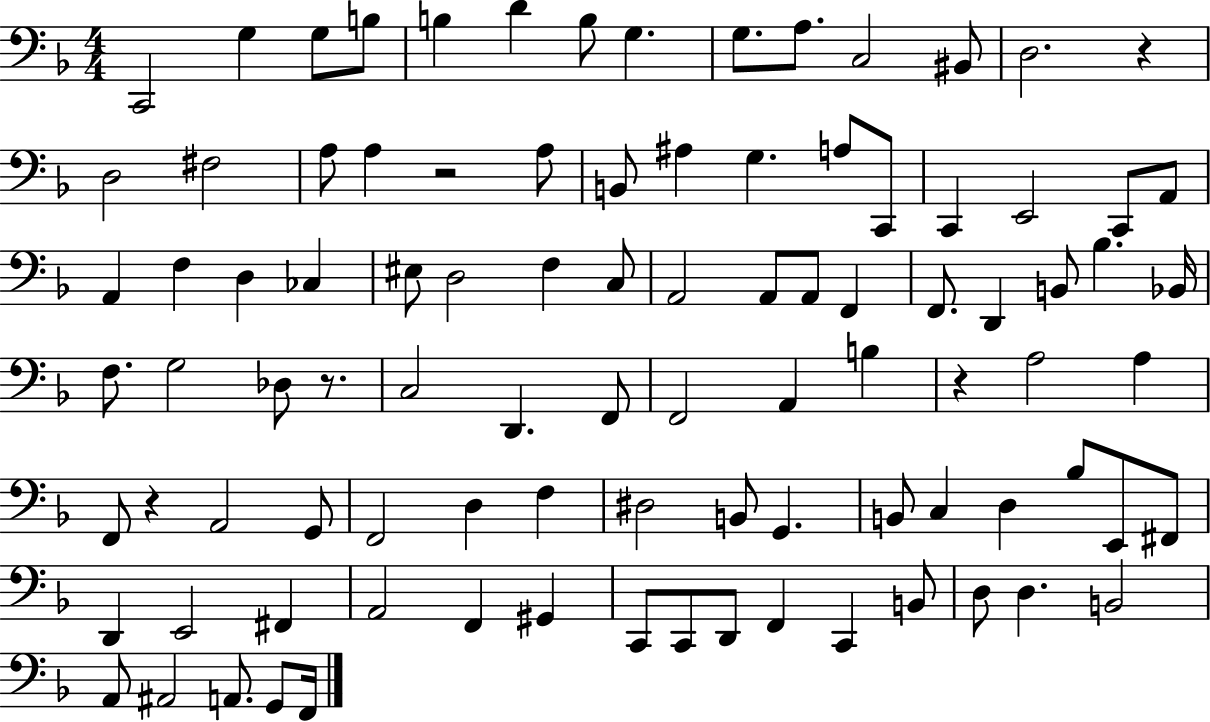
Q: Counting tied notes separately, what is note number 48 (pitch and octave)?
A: C3